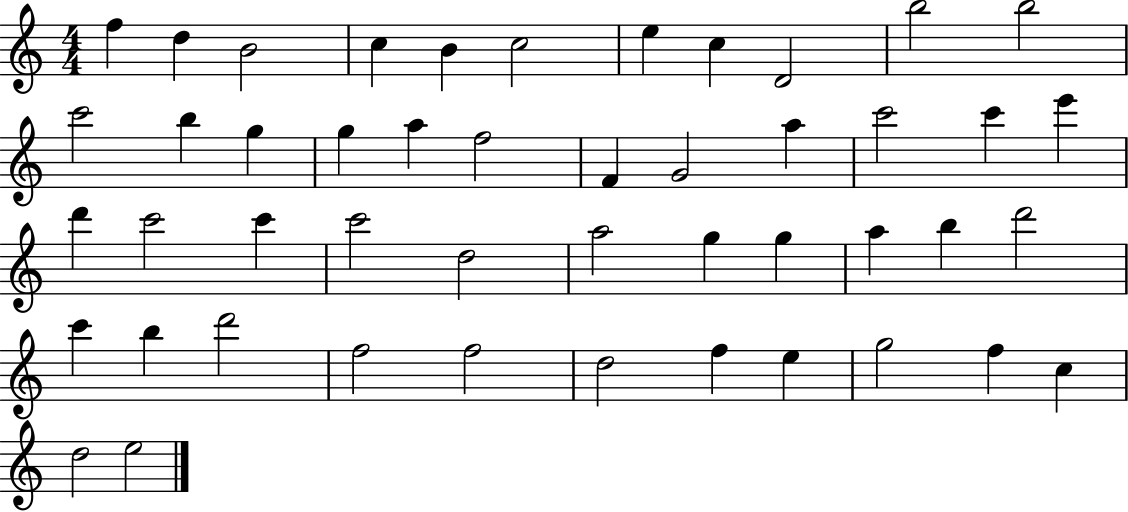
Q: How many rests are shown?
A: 0